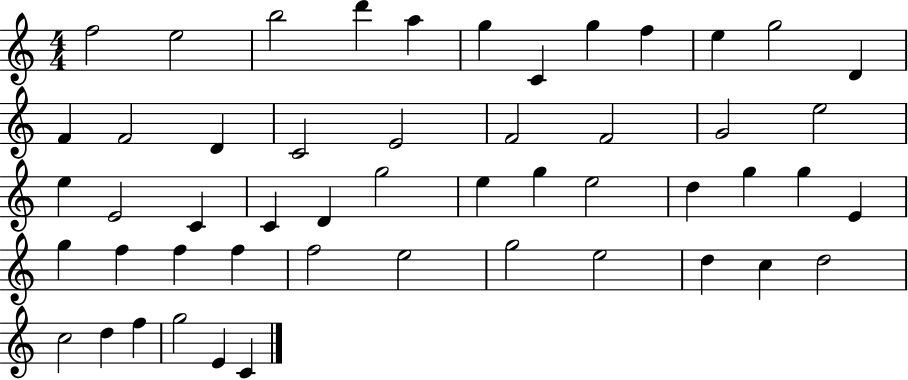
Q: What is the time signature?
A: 4/4